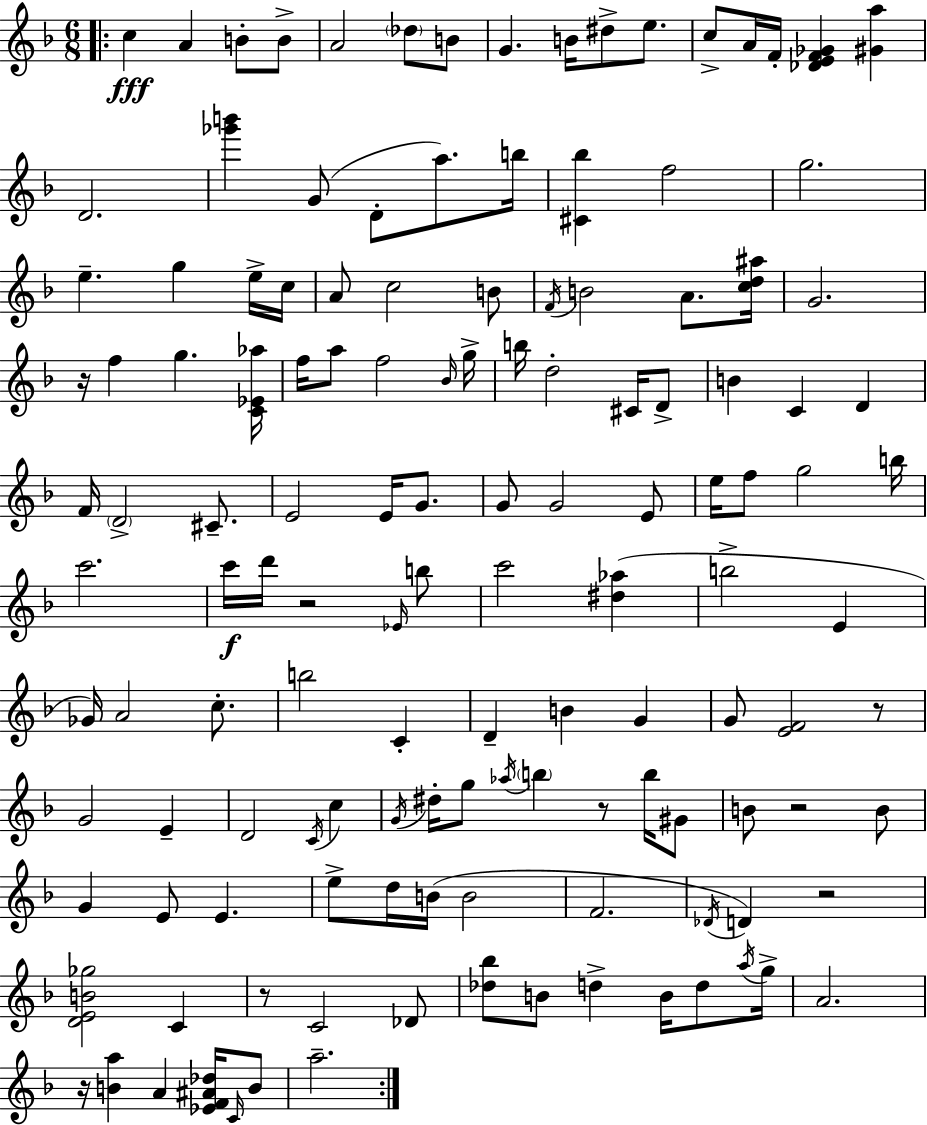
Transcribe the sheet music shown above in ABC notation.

X:1
T:
M:6/8
L:1/8
K:Dm
|: !fff!c2 A2 .=B !accent!=B | A4 _d =B | G3 =B/2 !accent!^d e3/2 | !accent!c A/2 .F/2 [_DEF_G]2 [^Ga]2 |
D6 | [_g'=b']2 (=G .D a3/2) =b/2 | [^Cb]2 f4 | g6 |
!tenuto!e3 g2 !accent!e/2 c/2 | A c4 =B | {/F/2} =B4 A3/2 [cd^a]/2 | G6 |
z/2 f2 g3 [C_E_a]/2 | f/2 a f4 {B/2} !accent!g/2 | =b/2 .d4 ^C/2 !accent!D | =B2 C2 D2 |
F/2 !accent!D4 !tenuto!^C3/2 | E4 E/2 G3/2 | G G4 E | e/2 f g4 =b/2 |
c'6 | !f!c'/2 d'/2 z4 {_E/2} =b | c'4 ([^d_a]2 | !accent!=b4 E2 |
_G/2) A4 .c3/2 | =b4 .C2 | !tenuto!D2 =B2 G2 | G [EF]4 z |
G4 !tenuto!E2 | D4 {/C/2} c2 | {/G/2} .^d/2 g {/_a/2} =b2 z =b/2 ^G | =B z4 =B |
G2 E E3 | !accent!e d/2 (=B/2 =B4 | F6 | {/_D/2} =D2) z4 |
[DE=B_g]4 C2 | z C4 _D | [_db] =B !accent!=d2 =B/2 =d {/a/2} !accent!g/2 | A6 |
z/2 [=Ba]2 A2 [_EF^A_d]/2 {C/2} =B | !tenuto!a6 :|